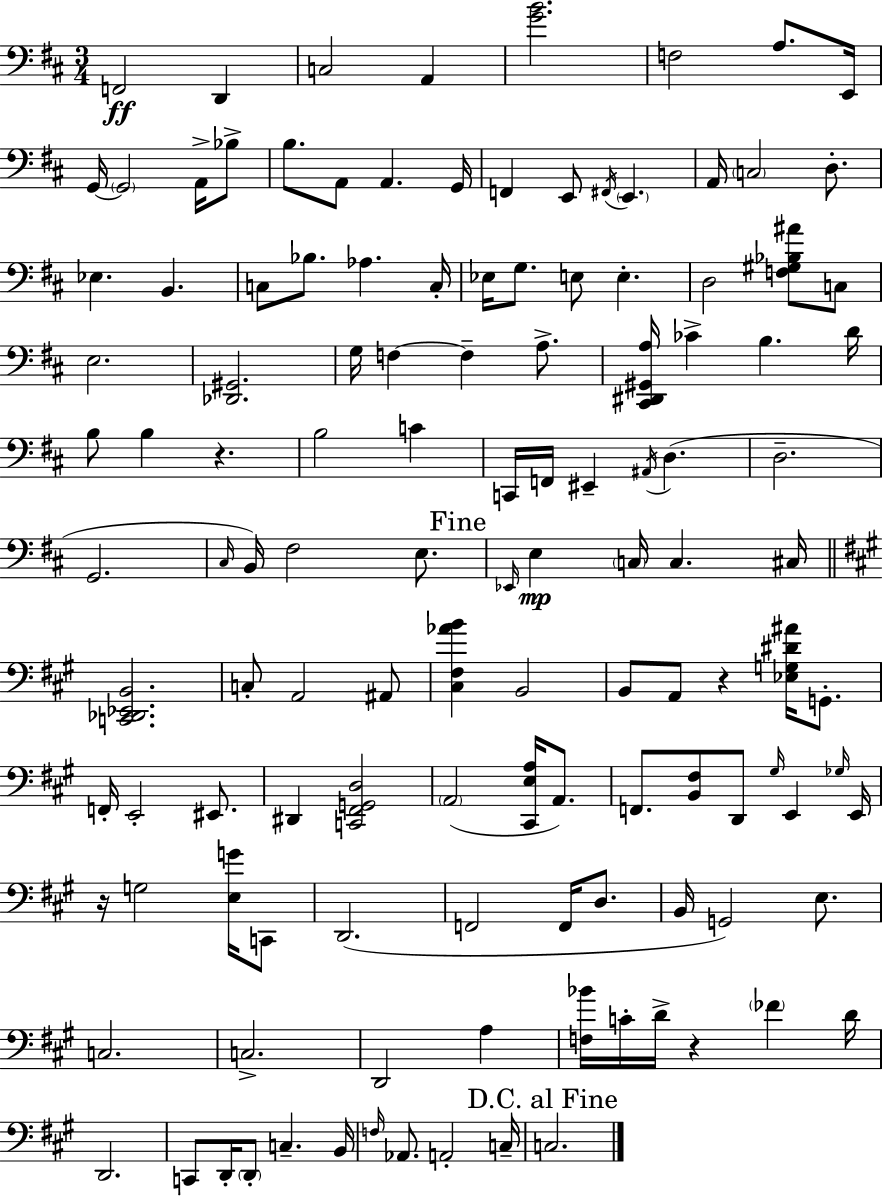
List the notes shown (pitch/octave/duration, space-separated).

F2/h D2/q C3/h A2/q [G4,B4]/h. F3/h A3/e. E2/s G2/s G2/h A2/s Bb3/e B3/e. A2/e A2/q. G2/s F2/q E2/e {F#2/s} E2/q. A2/s C3/h D3/e. Eb3/q. B2/q. C3/e Bb3/e. Ab3/q. C3/s Eb3/s G3/e. E3/e E3/q. D3/h [F3,G#3,Bb3,A#4]/e C3/e E3/h. [Db2,G#2]/h. G3/s F3/q F3/q A3/e. [C#2,D#2,G#2,A3]/s Cb4/q B3/q. D4/s B3/e B3/q R/q. B3/h C4/q C2/s F2/s E#2/q {A#2/s} D3/q. D3/h. G2/h. {C#3/s} B2/s F#3/h E3/e. {Eb2/s} E3/q C3/s C3/q. C#3/s [C2,Db2,Eb2,B2]/h. C3/e A2/h A#2/e [C#3,F#3,Ab4,B4]/q B2/h B2/e A2/e R/q [Eb3,G3,D#4,A#4]/s G2/e. F2/s E2/h E#2/e. D#2/q [C2,F#2,G2,D3]/h A2/h [C#2,E3,A3]/s A2/e. F2/e. [B2,F#3]/e D2/e {G#3/s} E2/q {Gb3/s} E2/s R/s G3/h [E3,G4]/s C2/e D2/h. F2/h F2/s D3/e. B2/s G2/h E3/e. C3/h. C3/h. D2/h A3/q [F3,Bb4]/s C4/s D4/s R/q Fb4/q D4/s D2/h. C2/e D2/s D2/e C3/q. B2/s {F3/s} Ab2/e. A2/h C3/s C3/h.